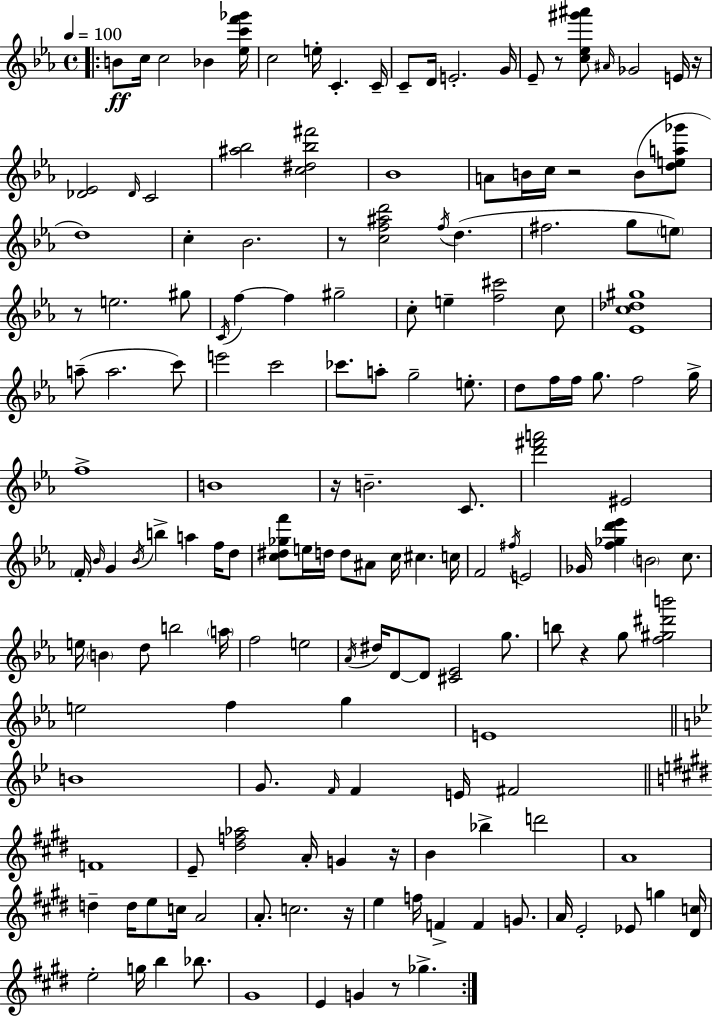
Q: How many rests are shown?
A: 10